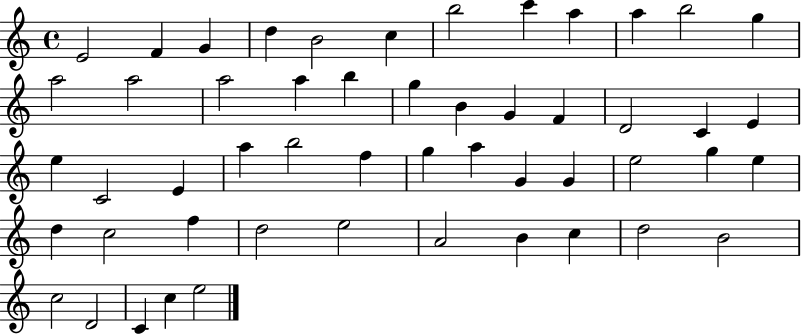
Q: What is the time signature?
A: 4/4